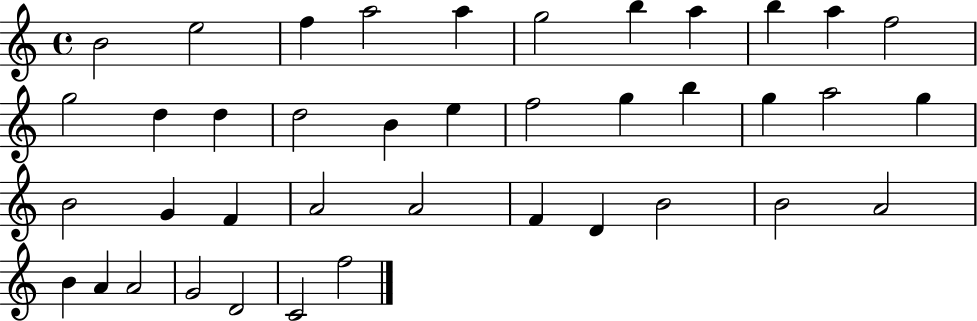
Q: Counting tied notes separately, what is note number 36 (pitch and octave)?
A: A4